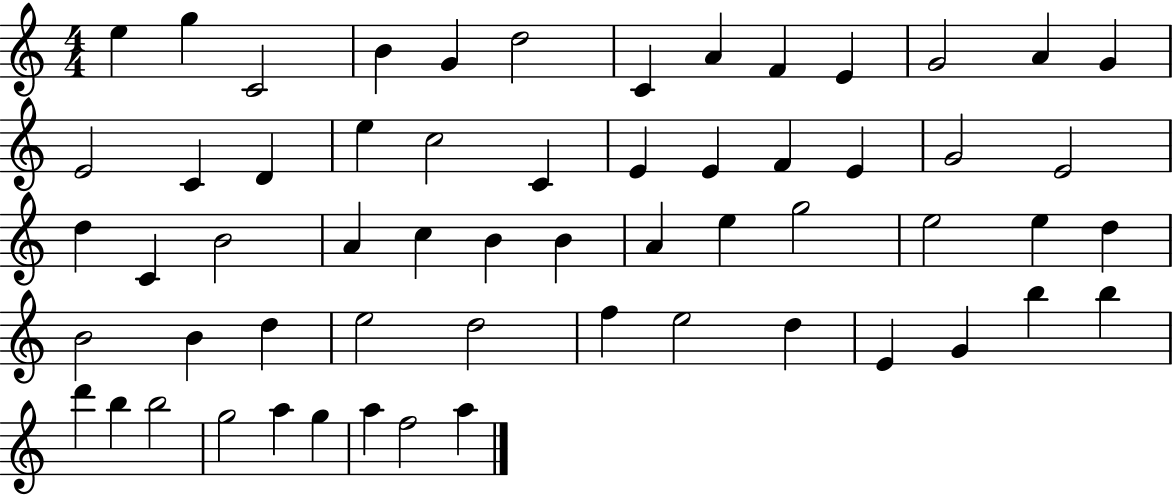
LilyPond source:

{
  \clef treble
  \numericTimeSignature
  \time 4/4
  \key c \major
  e''4 g''4 c'2 | b'4 g'4 d''2 | c'4 a'4 f'4 e'4 | g'2 a'4 g'4 | \break e'2 c'4 d'4 | e''4 c''2 c'4 | e'4 e'4 f'4 e'4 | g'2 e'2 | \break d''4 c'4 b'2 | a'4 c''4 b'4 b'4 | a'4 e''4 g''2 | e''2 e''4 d''4 | \break b'2 b'4 d''4 | e''2 d''2 | f''4 e''2 d''4 | e'4 g'4 b''4 b''4 | \break d'''4 b''4 b''2 | g''2 a''4 g''4 | a''4 f''2 a''4 | \bar "|."
}